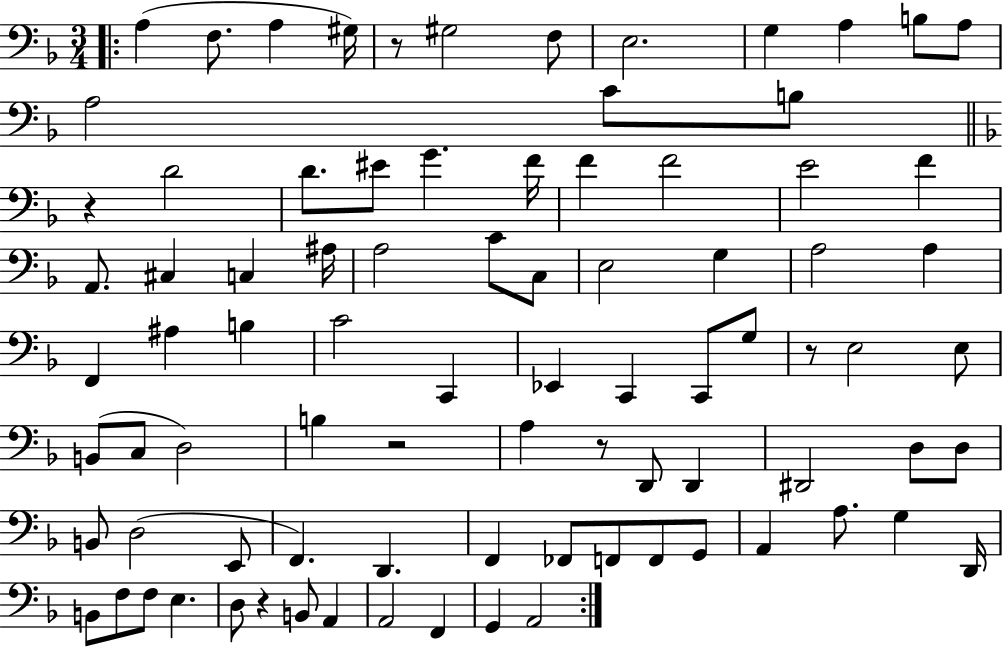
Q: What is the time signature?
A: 3/4